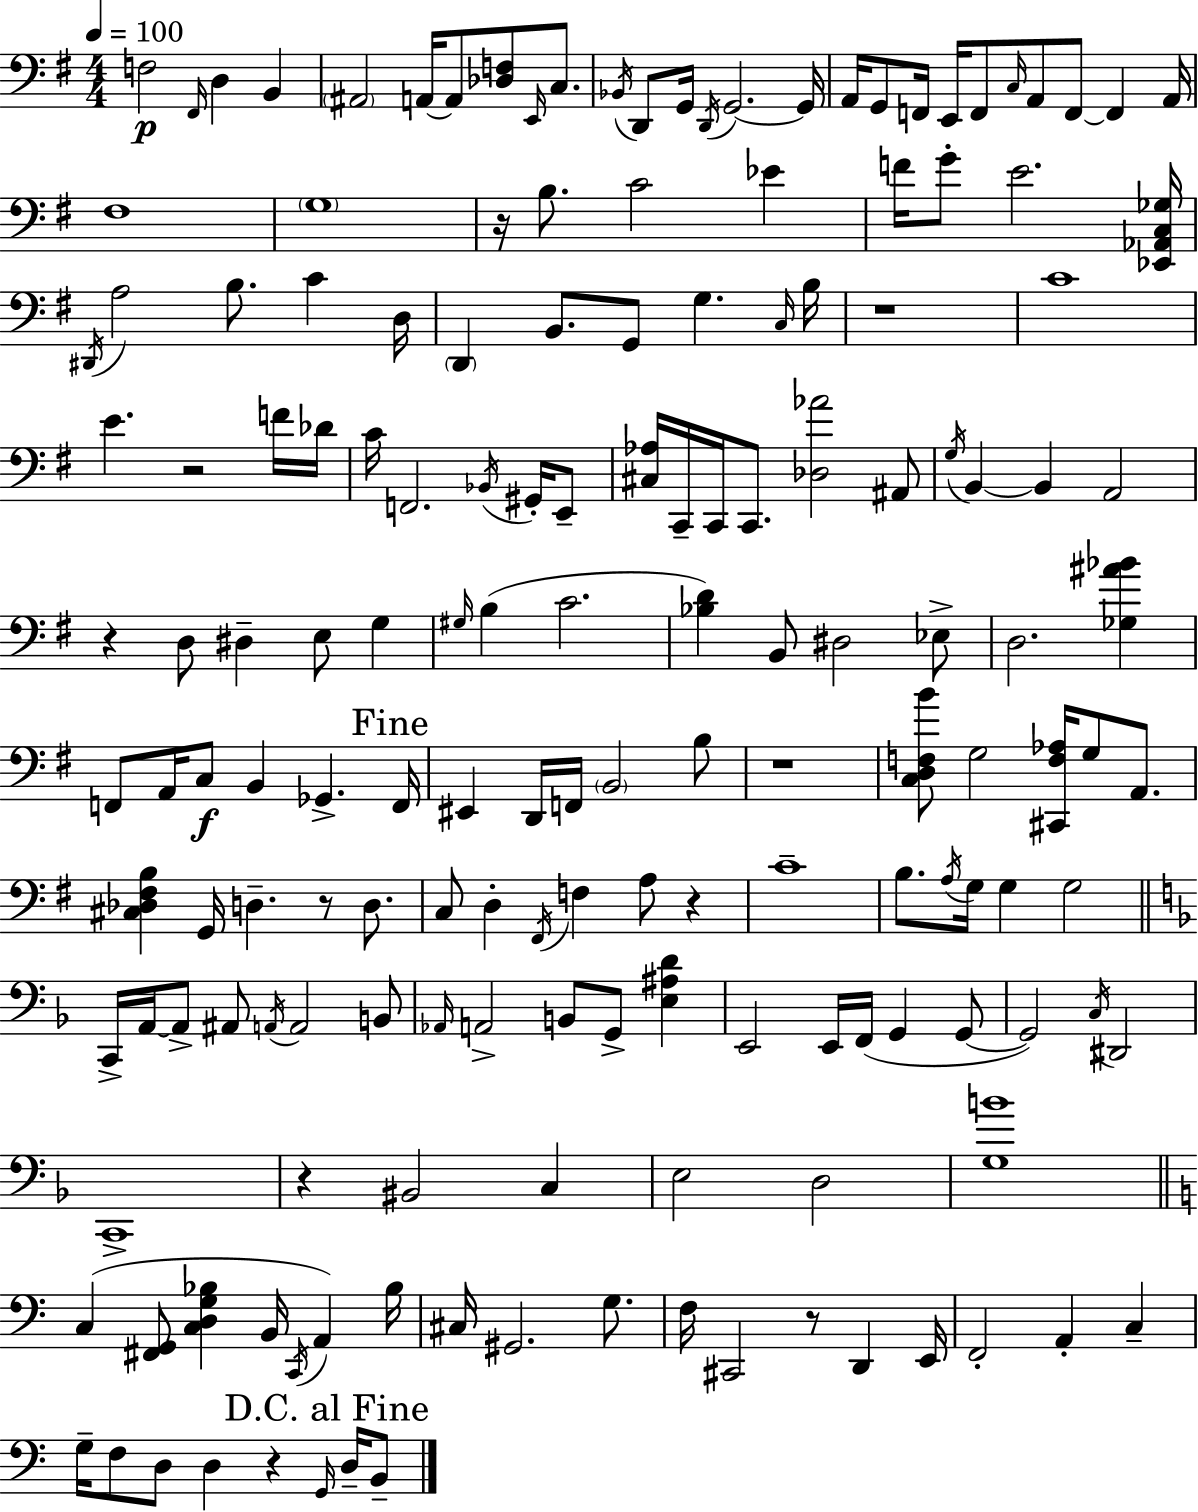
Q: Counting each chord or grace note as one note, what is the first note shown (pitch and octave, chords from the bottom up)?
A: F3